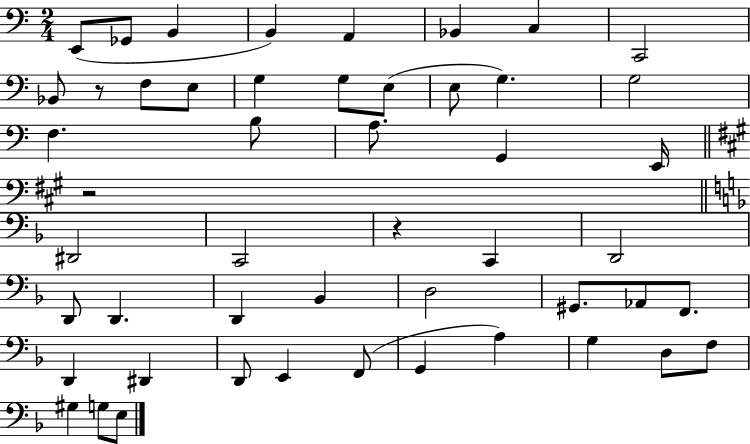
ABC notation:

X:1
T:
M:2/4
L:1/8
K:C clef=bass
(E,, _G,, B,,2 | B,,2) A,,2 | _B,,2 C,2 | C,,4 |
_B,, z F, E, | G,2 G, (E, | E, G,3) | G,4 |
F,3 B, | A,3/2 G,,2 E,,/2 ||
K:A clef=bass
z4 ||
K:Dm clef=bass
^D,,4 | C,,4 | z2 C,,2 | D,,4 |
D,, D,,3 | D,,2 B,,2 | D,4 | ^G,,3/2 _A,, F,,3/2 |
D,,2 ^D,,2 | D,, E,,2 (F,, | G,,2 A,2) | G,2 D, F, |
^G,2 =G, E, |]